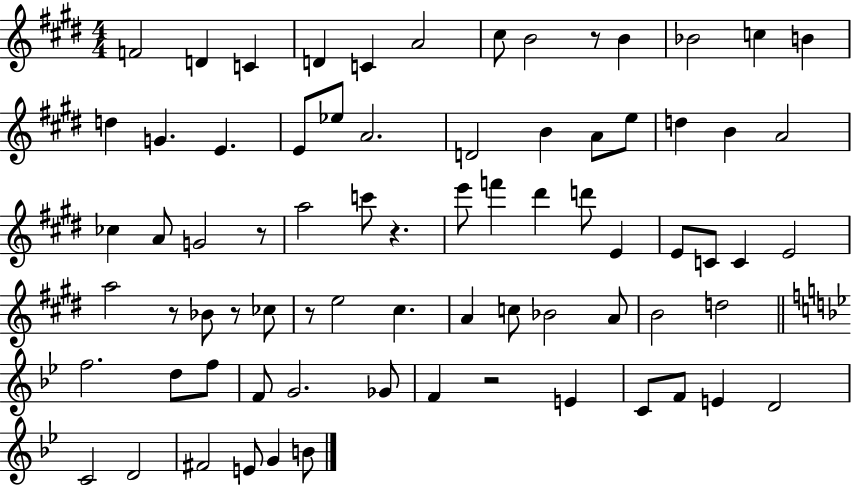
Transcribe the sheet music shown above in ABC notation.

X:1
T:
M:4/4
L:1/8
K:E
=F4 =D2 =C2 | =D2 =C2 A4 | c B4 z B2 | _B4 =c2 =B2 |
=d2 =G3 E3 | E _e A6 | =D4 B2 A e | =d2 B2 A4 |
_c2 A =G4 z | a4 =c' z3 | e' =f'2 d'2 =d' E2 | E =C =C2 E4 |
a4 z _B z _c | z e4 c3 | A2 =c _B4 A | B4 =d4 ||
K:Bb
f6 d f | F G6 _G | F2 z4 =E2 | C F =E2 D4 |
C4 D4 | ^F4 =E G2 =B |]